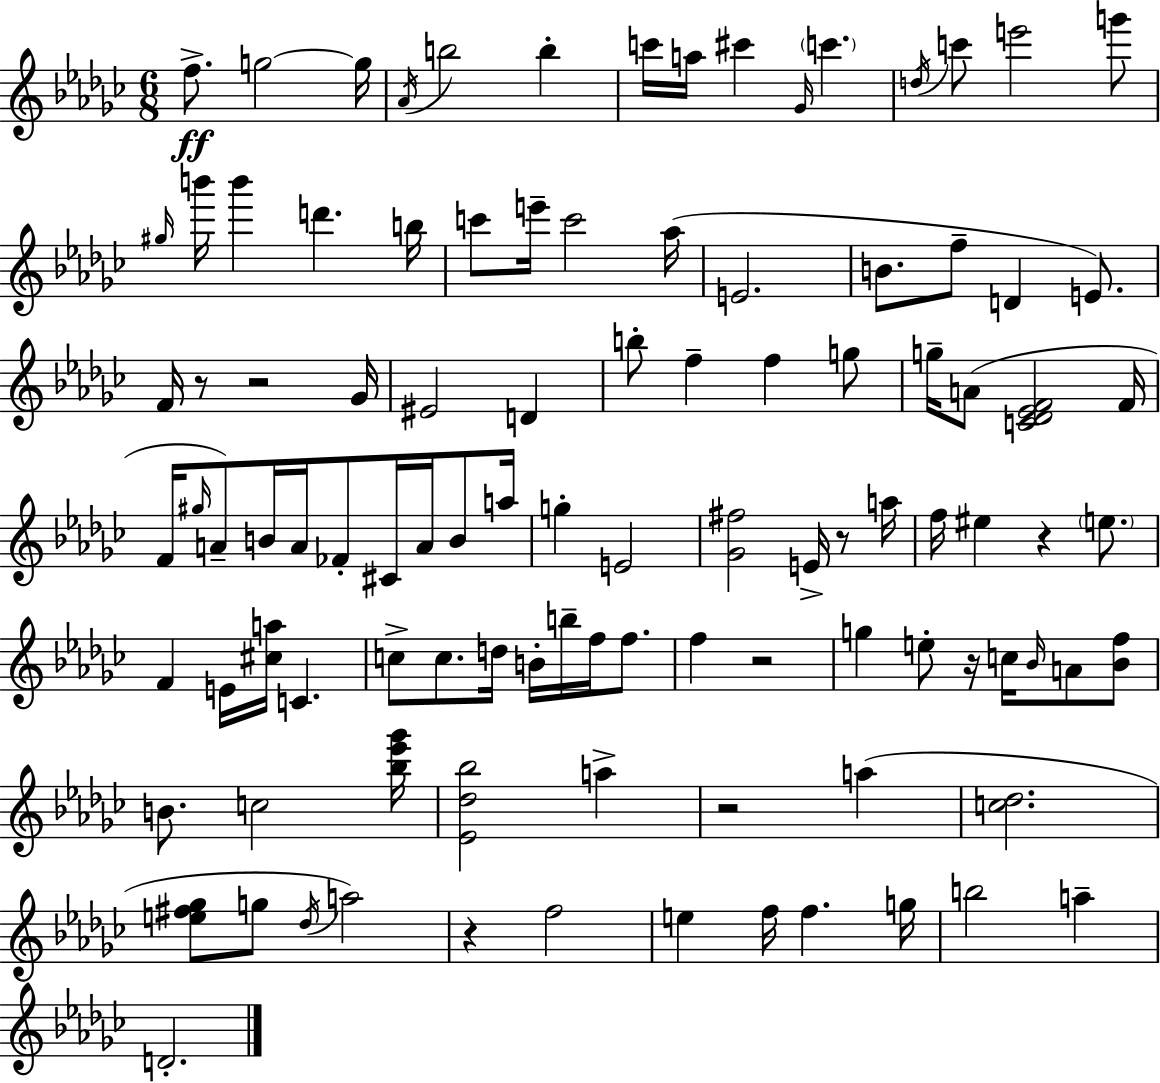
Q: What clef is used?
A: treble